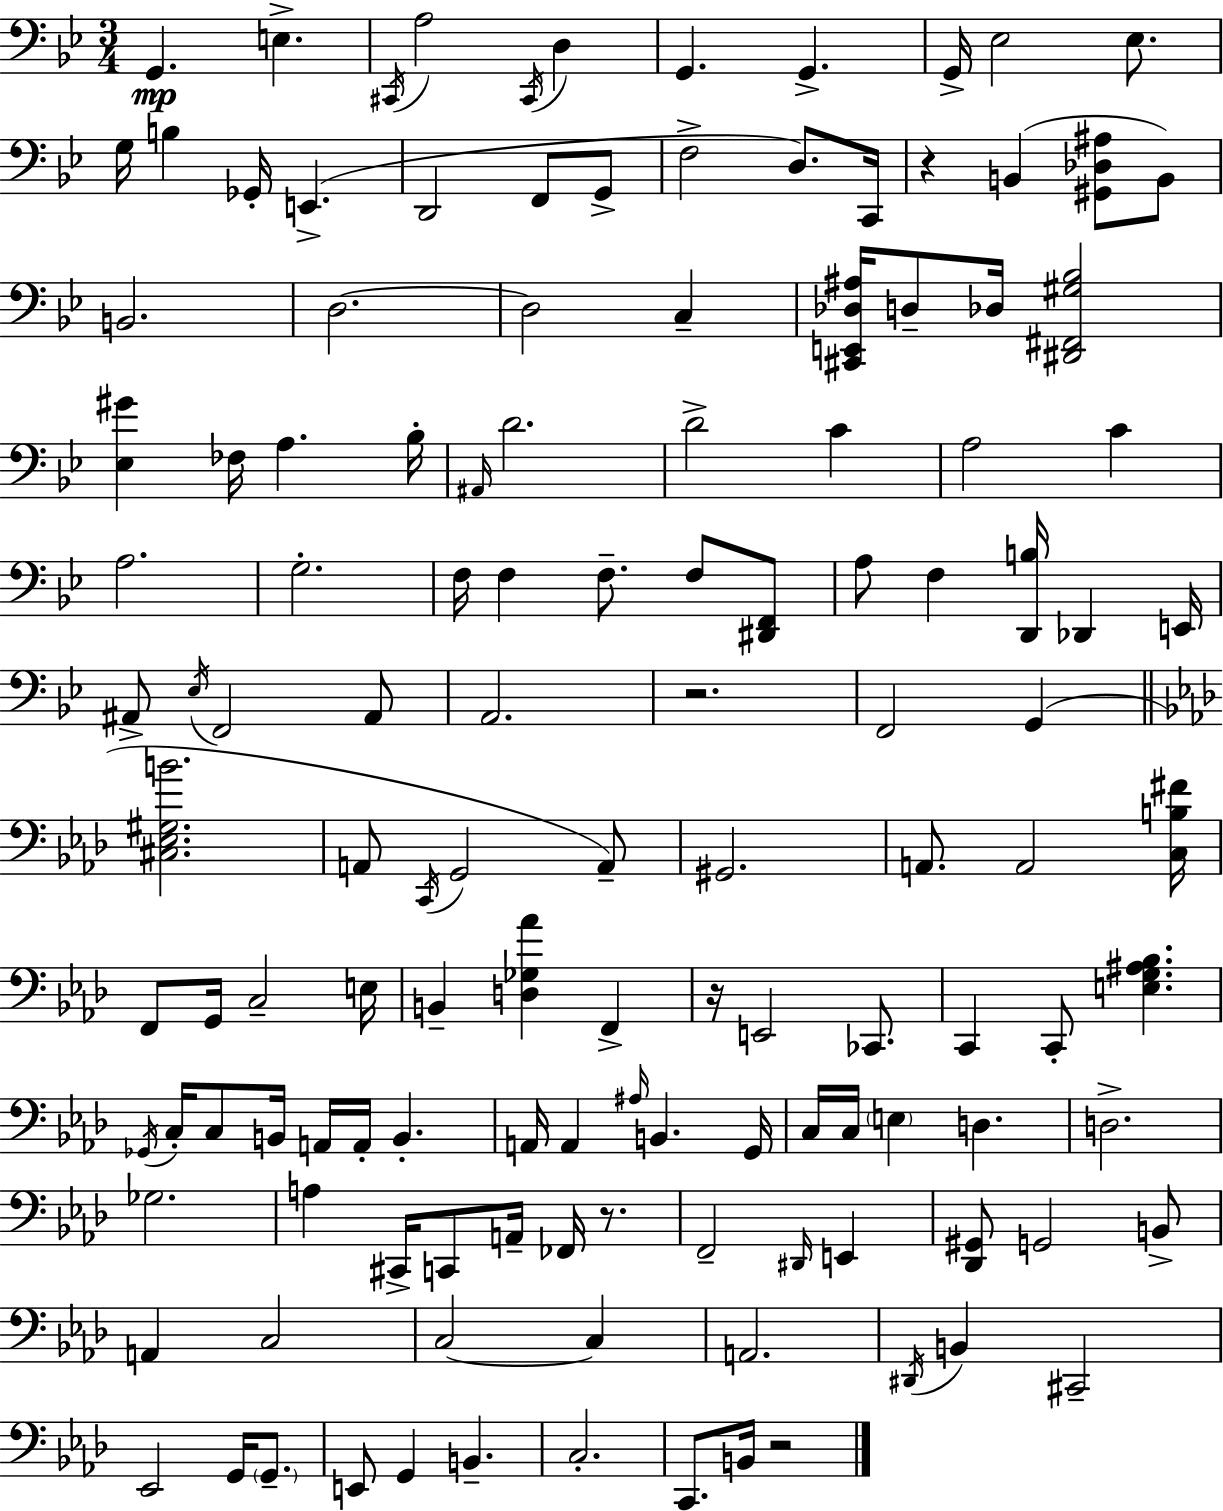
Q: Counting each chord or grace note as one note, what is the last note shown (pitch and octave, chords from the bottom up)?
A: B2